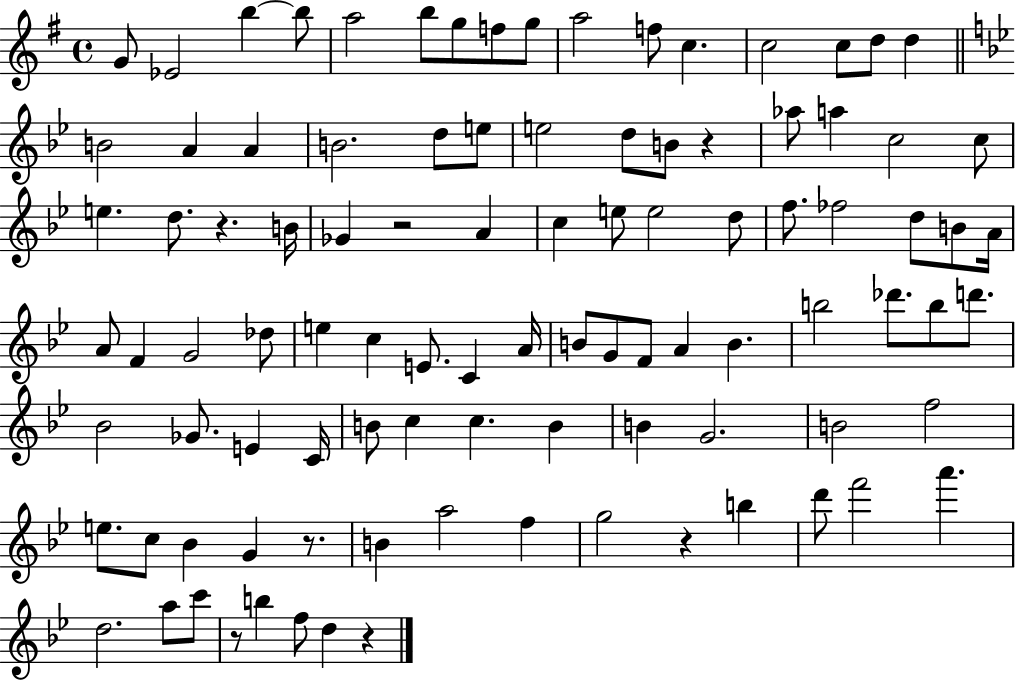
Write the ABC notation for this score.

X:1
T:
M:C
L:1/8
K:G
G _E4 b2- b | a4 b g =f g | a4 =f c3 | c4 c d d2 ||
K:Bb
=B4 A2 A2 | =B6 d =e | =e4 d =B z2 | _a =a2 c4 c |
=e3 d3/2 z3 =B/2 | _G2 z4 A2 | c2 =e =e4 d | f3/2 _f4 d =B A/2 |
A F2 G4 _d | =e2 c2 =E3/2 C2 A/2 | =B G F A2 =B3 | =b4 _d'3/2 =b =d'3/2 |
B4 _G3/2 =E2 C/2 | =B c2 c3 =B2 | =B2 G6 | =B4 f4 |
=e3/2 c B2 G2 z3/2 | =B2 a4 f2 | g4 z2 =b2 | d' f'4 a'3 |
d6 a c' | z =b2 f d2 z2 |]